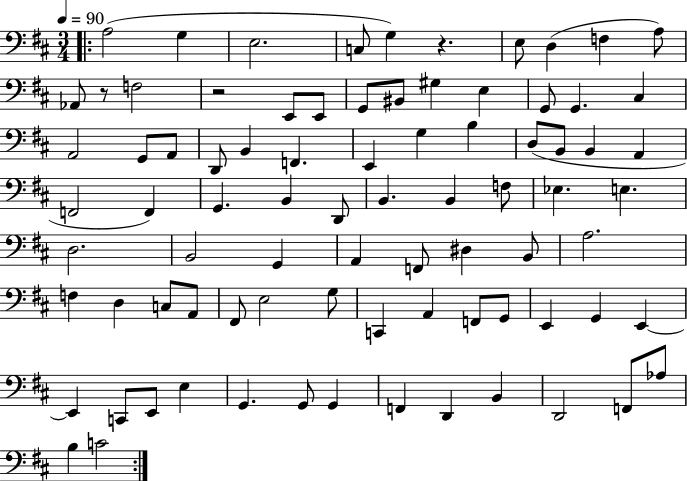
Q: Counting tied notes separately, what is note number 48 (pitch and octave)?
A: F2